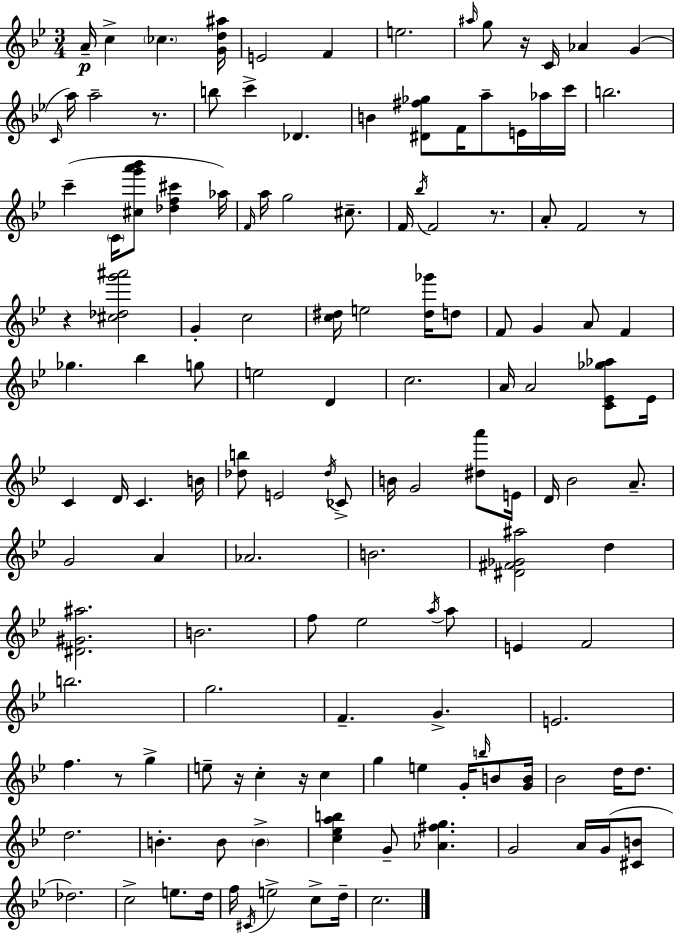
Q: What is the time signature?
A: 3/4